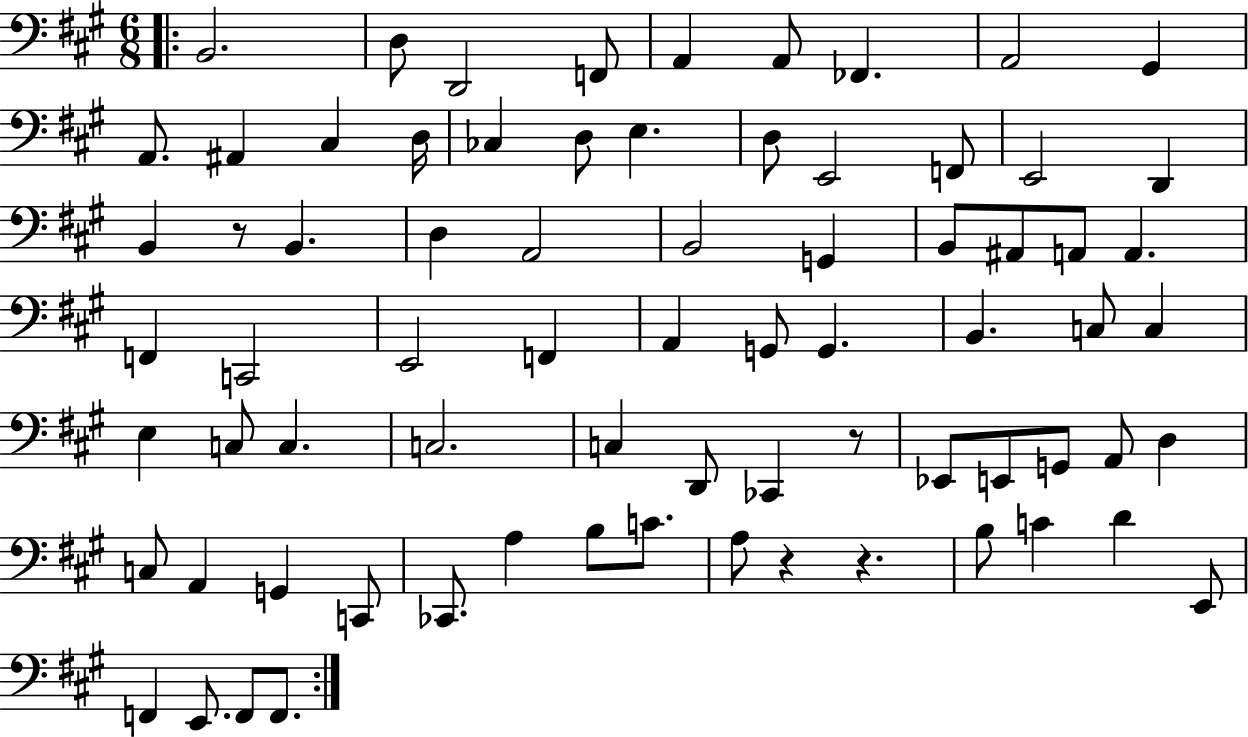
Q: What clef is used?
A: bass